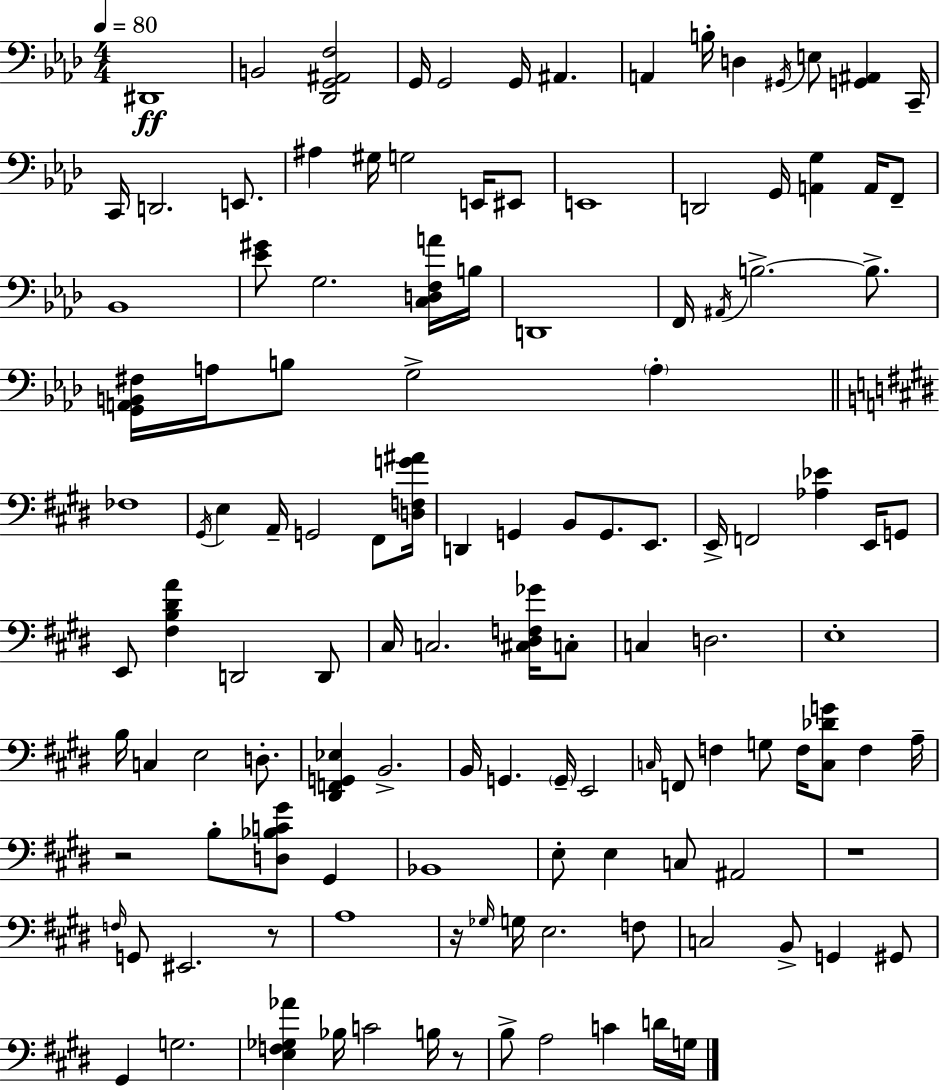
{
  \clef bass
  \numericTimeSignature
  \time 4/4
  \key aes \major
  \tempo 4 = 80
  dis,1\ff | b,2 <des, g, ais, f>2 | g,16 g,2 g,16 ais,4. | a,4 b16-. d4 \acciaccatura { gis,16 } e8 <g, ais,>4 c,16-- | \break c,16 d,2. e,8. | ais4 gis16 g2 e,16 eis,8 | e,1 | d,2 g,16 <a, g>4 a,16 f,8-- | \break bes,1 | <ees' gis'>8 g2. <c d f a'>16 b16 | d,1 | f,16 \acciaccatura { ais,16 } b2.->~ b8.-> | \break <g, a, b, fis>16 a16 b8 g2-> \parenthesize a4-. | \bar "||" \break \key e \major fes1 | \acciaccatura { gis,16 } e4 a,16-- g,2 fis,8 <d f g' ais'>16 | d,4 g,4 b,8 g,8. e,8. | e,16-> f,2 <aes ees'>4 e,16 g,8 | \break e,8 <fis b dis' a'>4 d,2 d,8 | cis16 c2. <cis dis f ges'>16 c8-. | c4 d2. | e1-. | \break b16 c4 e2 d8.-. | <dis, f, g, ees>4 b,2.-> | b,16 g,4. \parenthesize g,16-- e,2 | \grace { c16 } f,8 f4 g8 f16 <c des' g'>8 f4 a16-- | \break r2 b8-. <d bes c' gis'>8 gis,4 | bes,1 | e8-. e4 c8 ais,2 | r1 | \break \grace { f16 } g,8 eis,2. r8 | a1 | r16 \grace { ges16 } g16 e2. f8 | c2 b,8-> g,4 gis,8 | \break gis,4 g2. | <e f ges aes'>4 bes16 c'2 b16 r8 | b8-> a2 c'4 d'16 g16 | \bar "|."
}